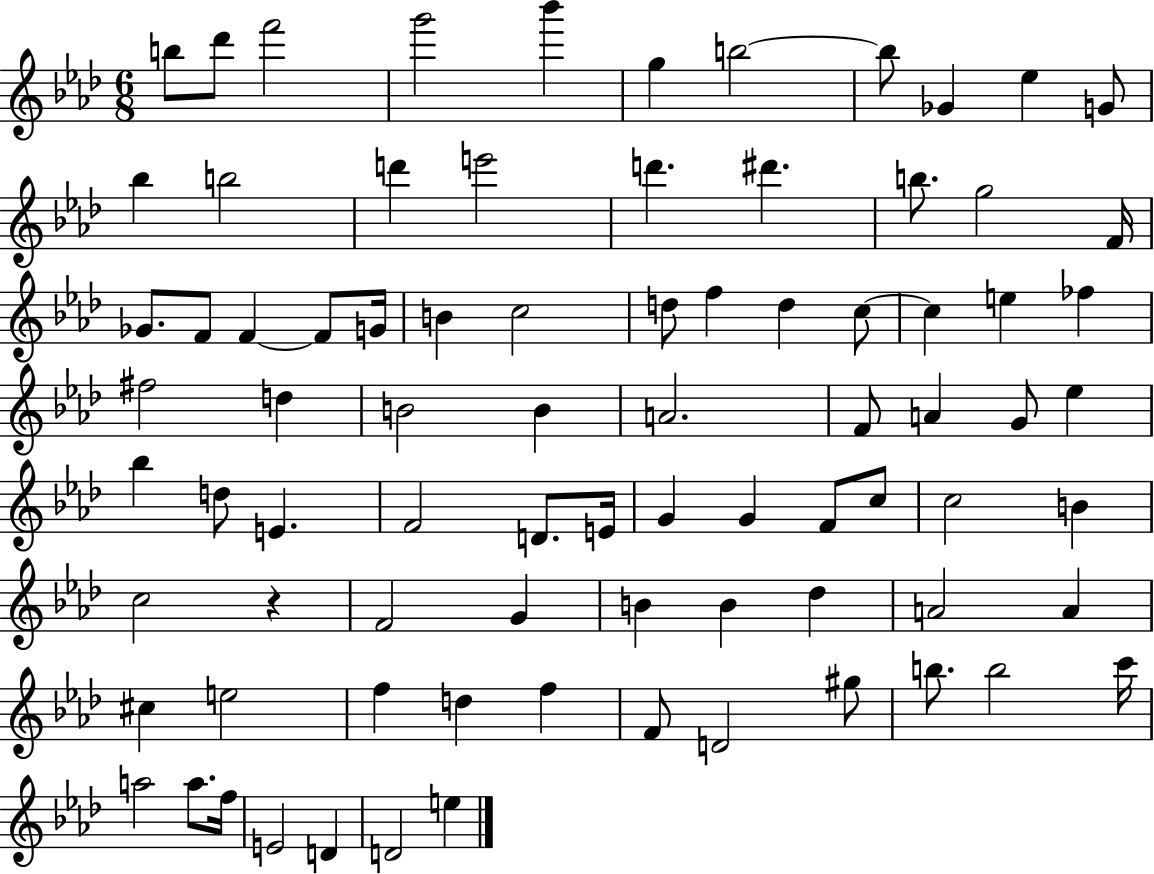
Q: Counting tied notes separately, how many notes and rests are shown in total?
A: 82